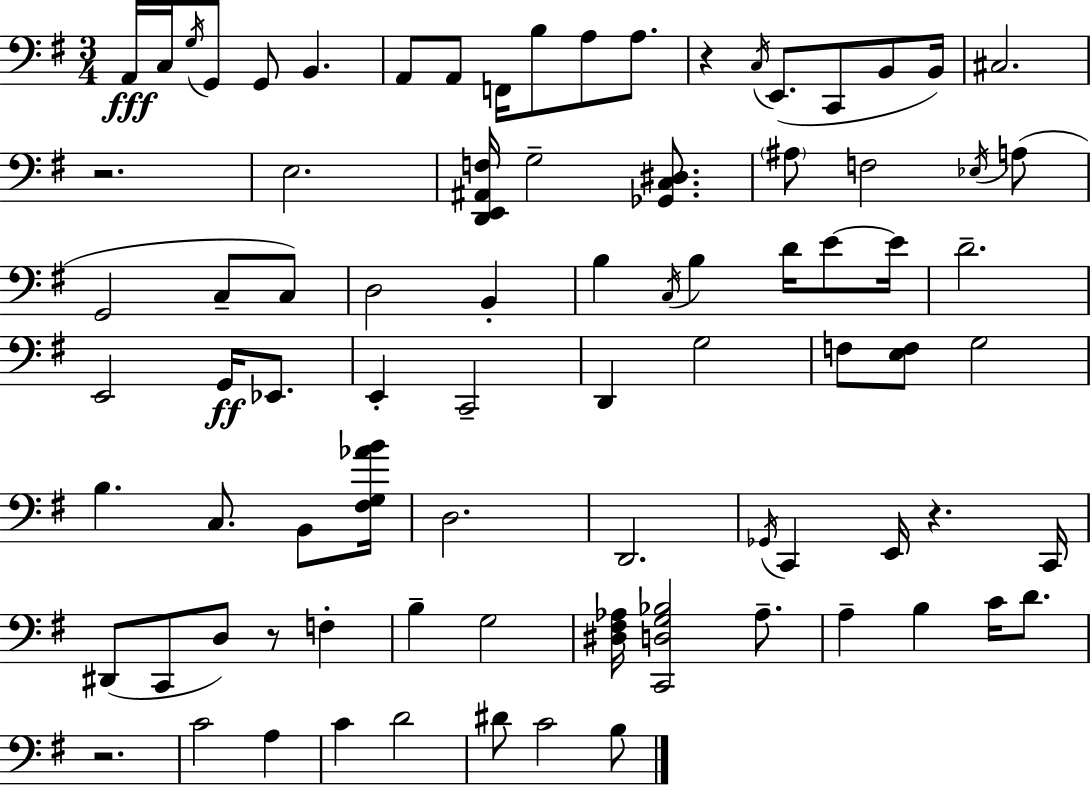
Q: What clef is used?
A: bass